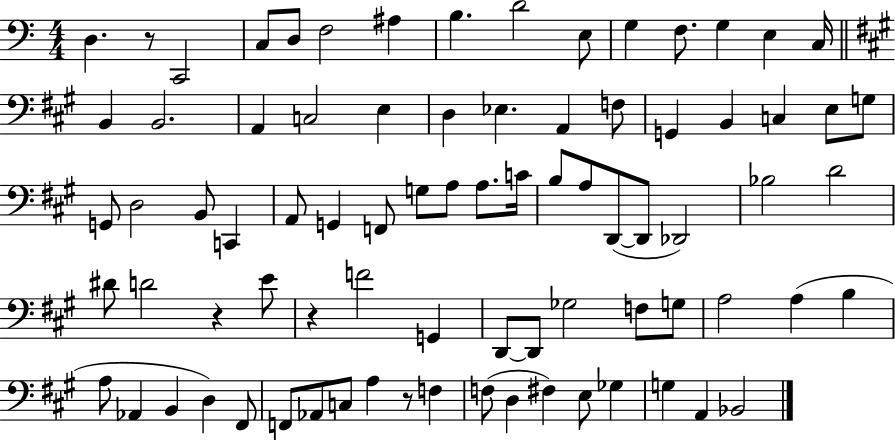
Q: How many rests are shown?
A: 4